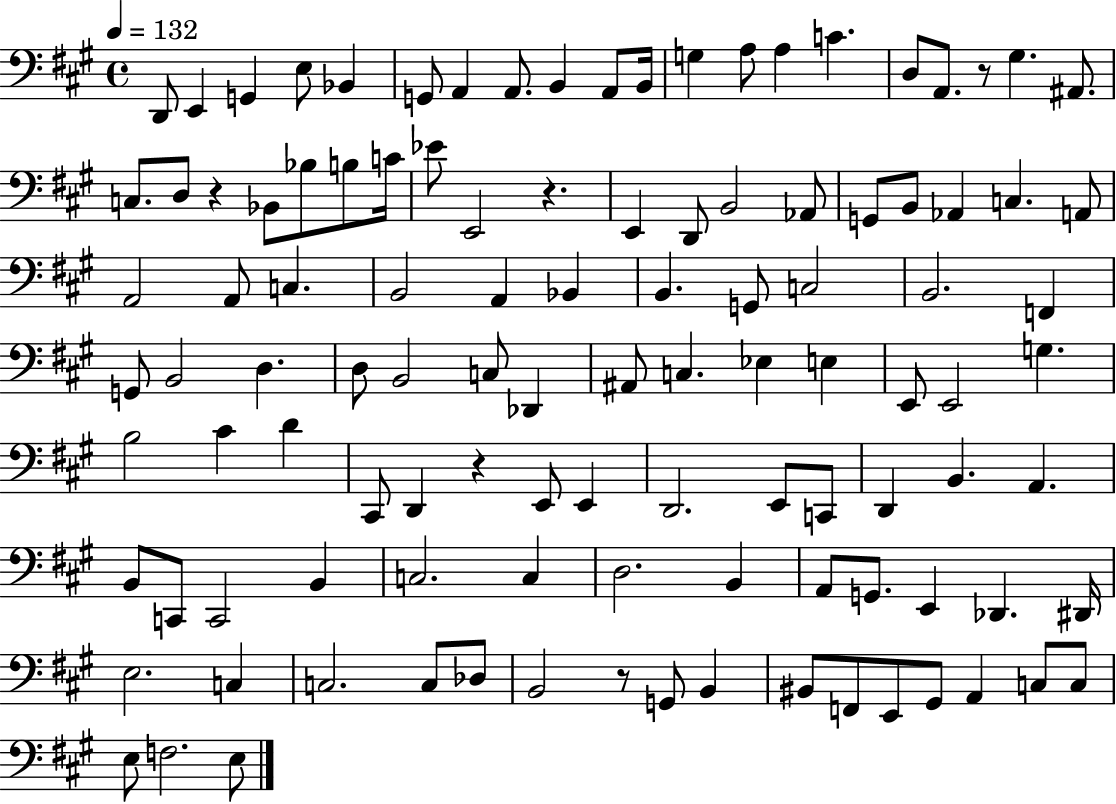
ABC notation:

X:1
T:
M:C
L:1/8
Q:1/4=132
K:A clef=bass
D,, E,,2 =G,,2 E, _B,,2 | =G,, A,,2 A,,3/2 B,,2 A,, B,,/2 | =G,2 A, A,2 =C3 | D, A,,3/2 z G,3 ^A,,3/2 |
=C,3/2 D, z2 _B,, _B, =B, =C/2 | _E =E,,4 z3 | E,,2 D,, B,,4 _A,, | =G,, B,, _A,,2 =C,3 =A,, |
A,,4 A,, =C,3 | B,,4 A,,2 _B,,2 | B,,3 =G,, =C,4 | B,,6 =F,,2 |
=G,, B,,4 D,3 | D, B,,4 =C, _D,,2 | ^A,, =C,3 _E,2 =E,2 | E,, E,,4 =G,3 |
B,4 C2 D2 | C,, D,,2 z2 E,, E,,2 | D,,6 E,, =C,, | D,,2 B,,3 A,,3 |
B,, =C,, =C,,4 B,,2 | =C,6 =C,2 | D,6 B,,2 | A,, =G,,3/2 E,,2 _D,,3 ^D,,/2 |
E,6 =C,2 | =C,6 =C, _D, | B,,4 z =G,, B,,2 | ^B,, =F,, E,, G,, A,,2 =C, =C, |
E, =F,6 E, |]